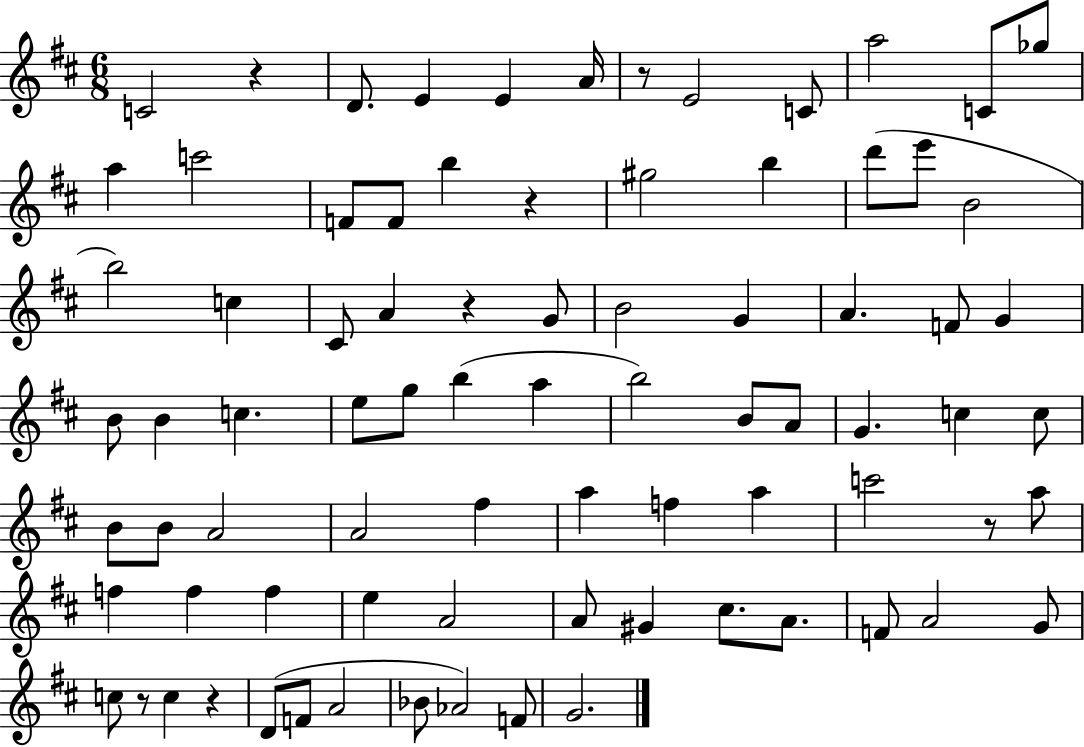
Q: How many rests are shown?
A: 7